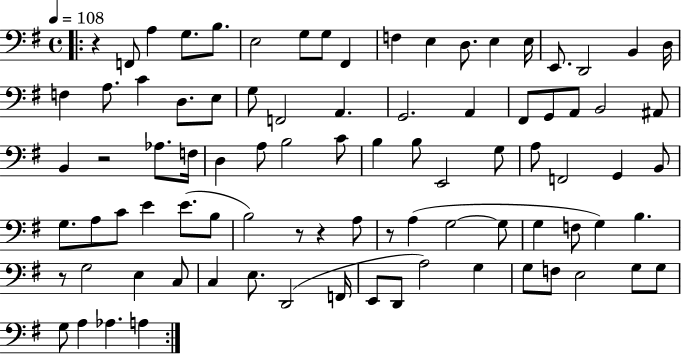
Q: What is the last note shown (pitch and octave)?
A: A3